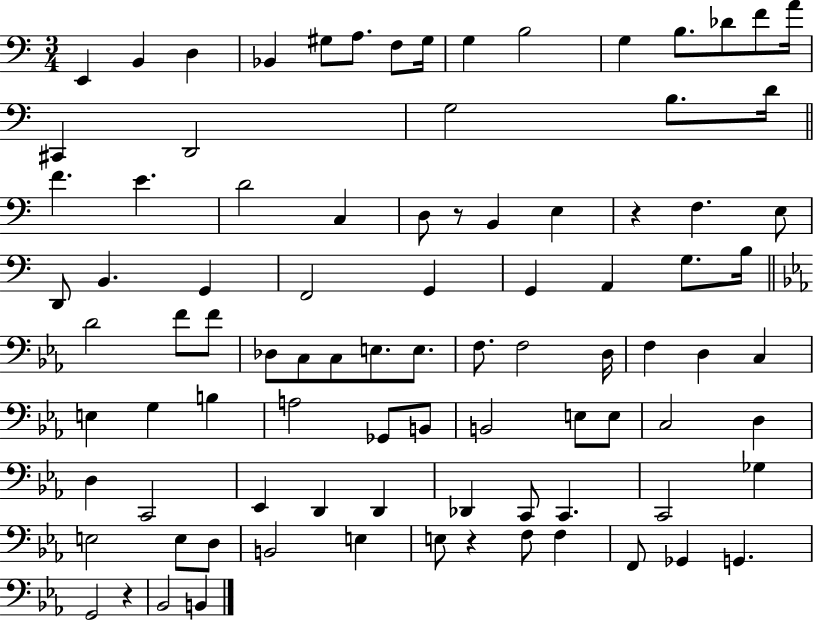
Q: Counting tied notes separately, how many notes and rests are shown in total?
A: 91